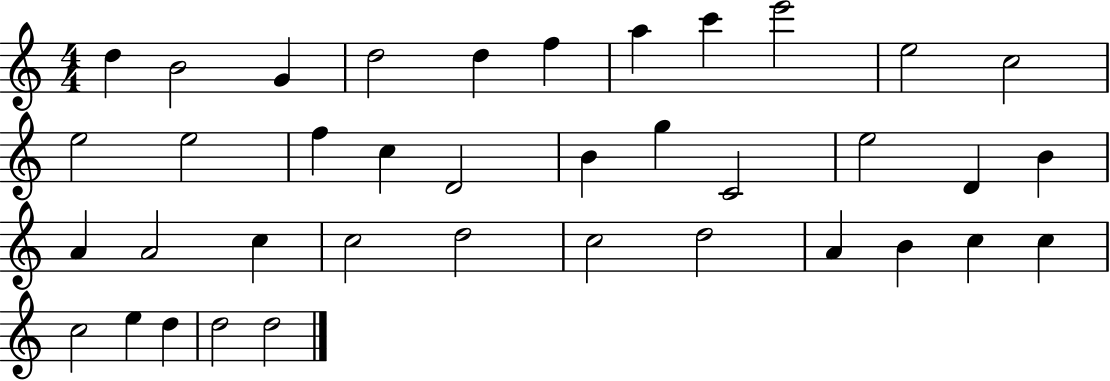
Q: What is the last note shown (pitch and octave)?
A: D5